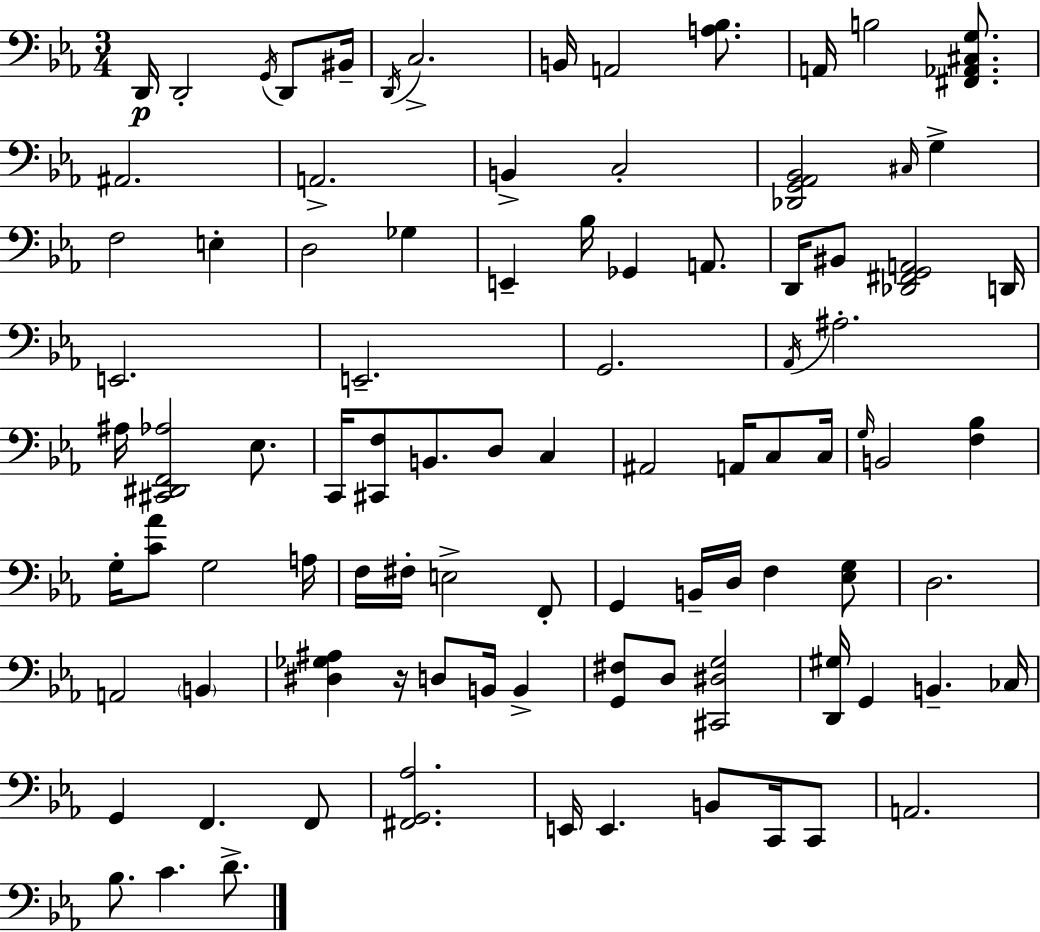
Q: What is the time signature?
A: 3/4